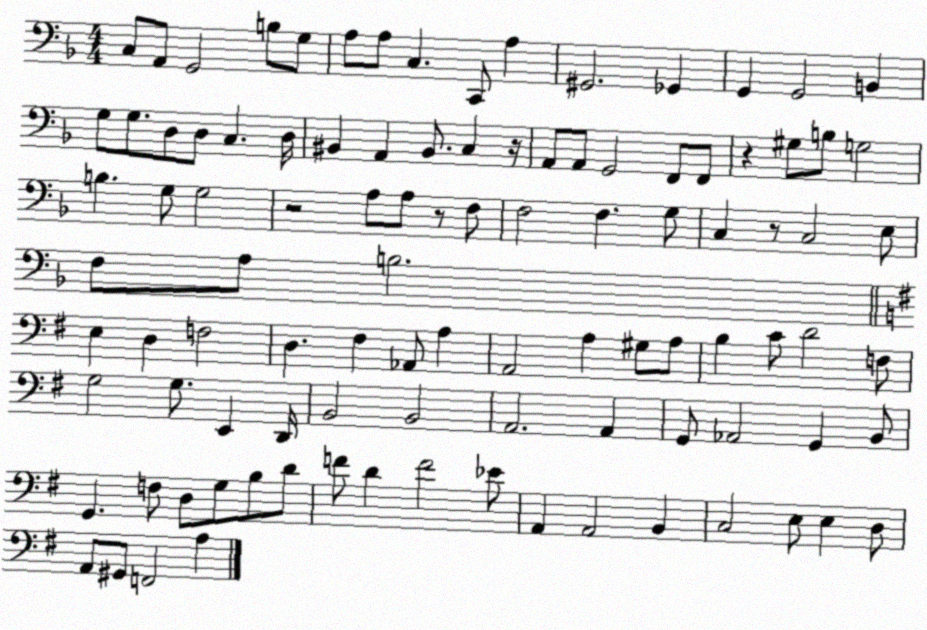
X:1
T:
M:4/4
L:1/8
K:F clef=bass
C, A,, G,,4 =B, G, | A, A, C,3 C,, A,2 | ^G,,6 _G,,2 | G,,2 G,,4 =B,,2 |
G, G,3/2 D, D, C,3 D,/2 | ^B,,2 A,,2 ^B,,3/2 C,2 z/2 | A,, A,, G,,4 F,, F,, | z2 ^G, =B, =G,4 |
=B,3 G, G,4 | z4 A, A, z F, | F,4 F,3 G, | C,2 z C,4 E, |
F, A, =B,6 ||
K:G clef=bass
E,2 D,2 =F,4 | D,3 F,2 _A,, =A,2 | A,,4 A,2 ^G, A, | B,2 C D4 =F, |
G,4 G,3/2 E,,2 D,,/2 | B,,4 B,,4 | A,,6 A,,2 | G,, _A,,4 G,,2 B,, |
G,,3 =F, D, G, B, D | =F D2 =F4 _E | A,,2 A,,4 B,,2 | C,4 E, E,2 D, |
A,, ^G,, =F,,4 A,2 |]